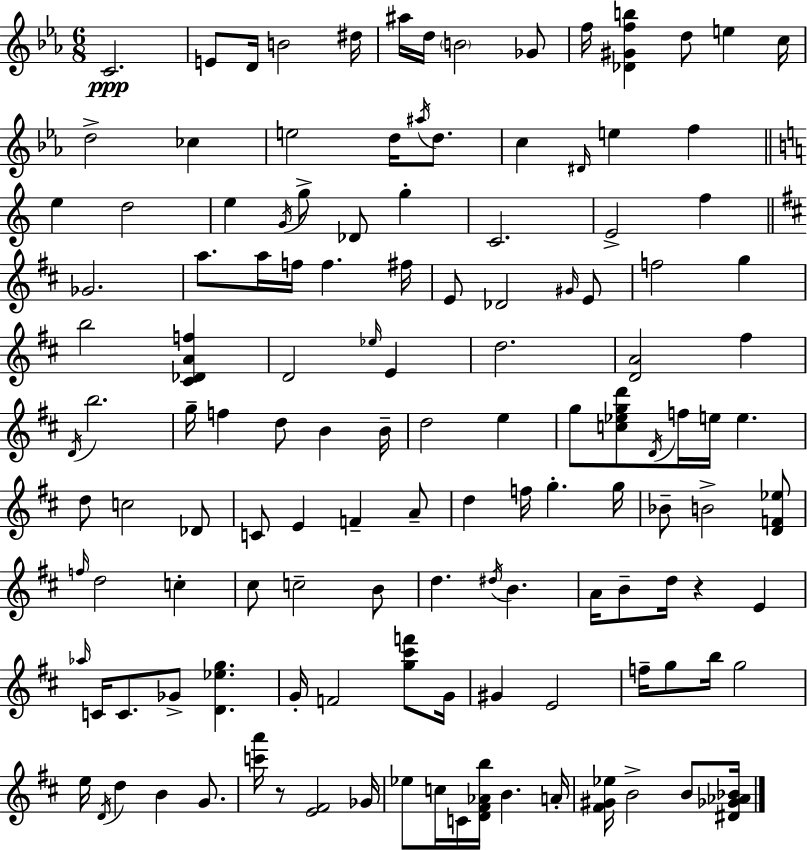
X:1
T:
M:6/8
L:1/8
K:Eb
!ppp!C6 | =E D/2 =B4 ^d/2 | ^a/2 d/2 =B4 _G | f/2 [_D^Gf=b]2 =d =e2 c/2 |
!accent!d4 _c2 | =e4 d/2 {/^a/2} d3/2 | c2 {^D/2} =e2 f2 ||
K:C
e2 d4 | e2 {/G/2} !accent!g _D .g2 | C6 | !accent!E4 f2 ||
K:D
_G6 | a3/2 a/2 =f/2 =f3 ^f/2 | E _D4 {^G/2} E | =f4 g2 |
b4 [C_DA=f]2 | D4 {_e/2} =E2 | d6 | [DA]4 f2 |
{/D/2} b6 | !tenuto!g/2 =f2 d B2 !tenuto!B/2 | d4 e2 | g [=c_egd'] {/D/2} =f/2 =e/2 =e3 |
d =c4 _D | =C E2 !tenuto!=F2 !tenuto!A | d2 =f/2 .g3 g/2 | !tenuto!_B !accent!=B4 [D=F_e] |
{=f/2} d4 .=c2 | c !tenuto!=c4 B | d3 {/^d/2} B3 | A/2 !tenuto!B d/2 z2 E2 |
{_a/2} =C/2 =C3/2 !accent!_G [D_e=g]3 | .G/2 =F4 [gc'=f'] G/2 | ^G2 E4 | !tenuto!=f/2 g b/2 g4 |
e/2 {/D/2} d2 B2 G3/2 | [=c'a']/2 z [EF]4 _G/2 | _e =c/2 =C/2 [DF_Ab]/2 B3 .=A/2 | [F^G_e]/2 !accent!B4 B [^D_G_A_B]/2 |]